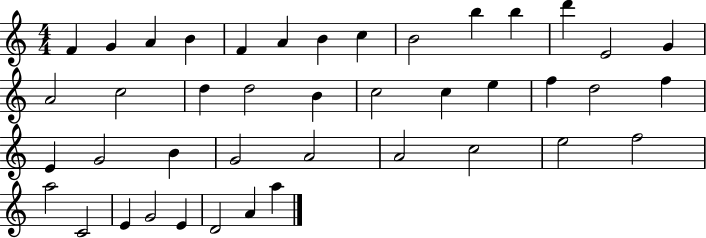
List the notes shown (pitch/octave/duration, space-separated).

F4/q G4/q A4/q B4/q F4/q A4/q B4/q C5/q B4/h B5/q B5/q D6/q E4/h G4/q A4/h C5/h D5/q D5/h B4/q C5/h C5/q E5/q F5/q D5/h F5/q E4/q G4/h B4/q G4/h A4/h A4/h C5/h E5/h F5/h A5/h C4/h E4/q G4/h E4/q D4/h A4/q A5/q